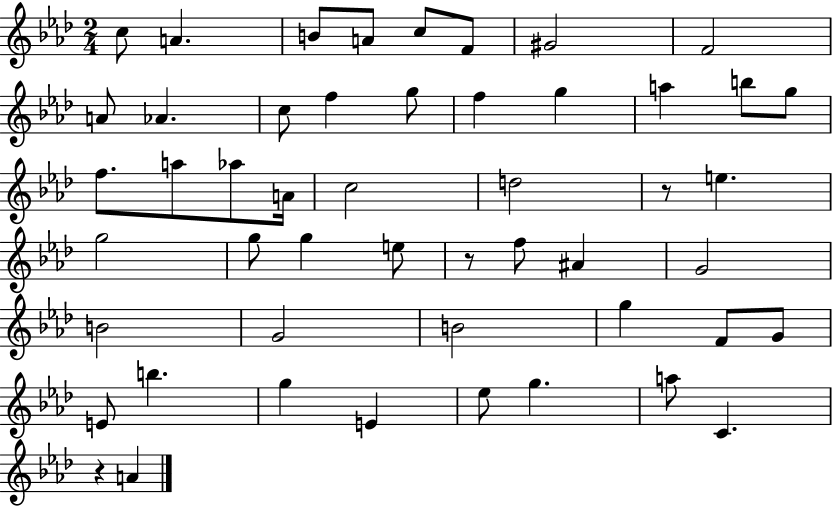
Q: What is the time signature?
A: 2/4